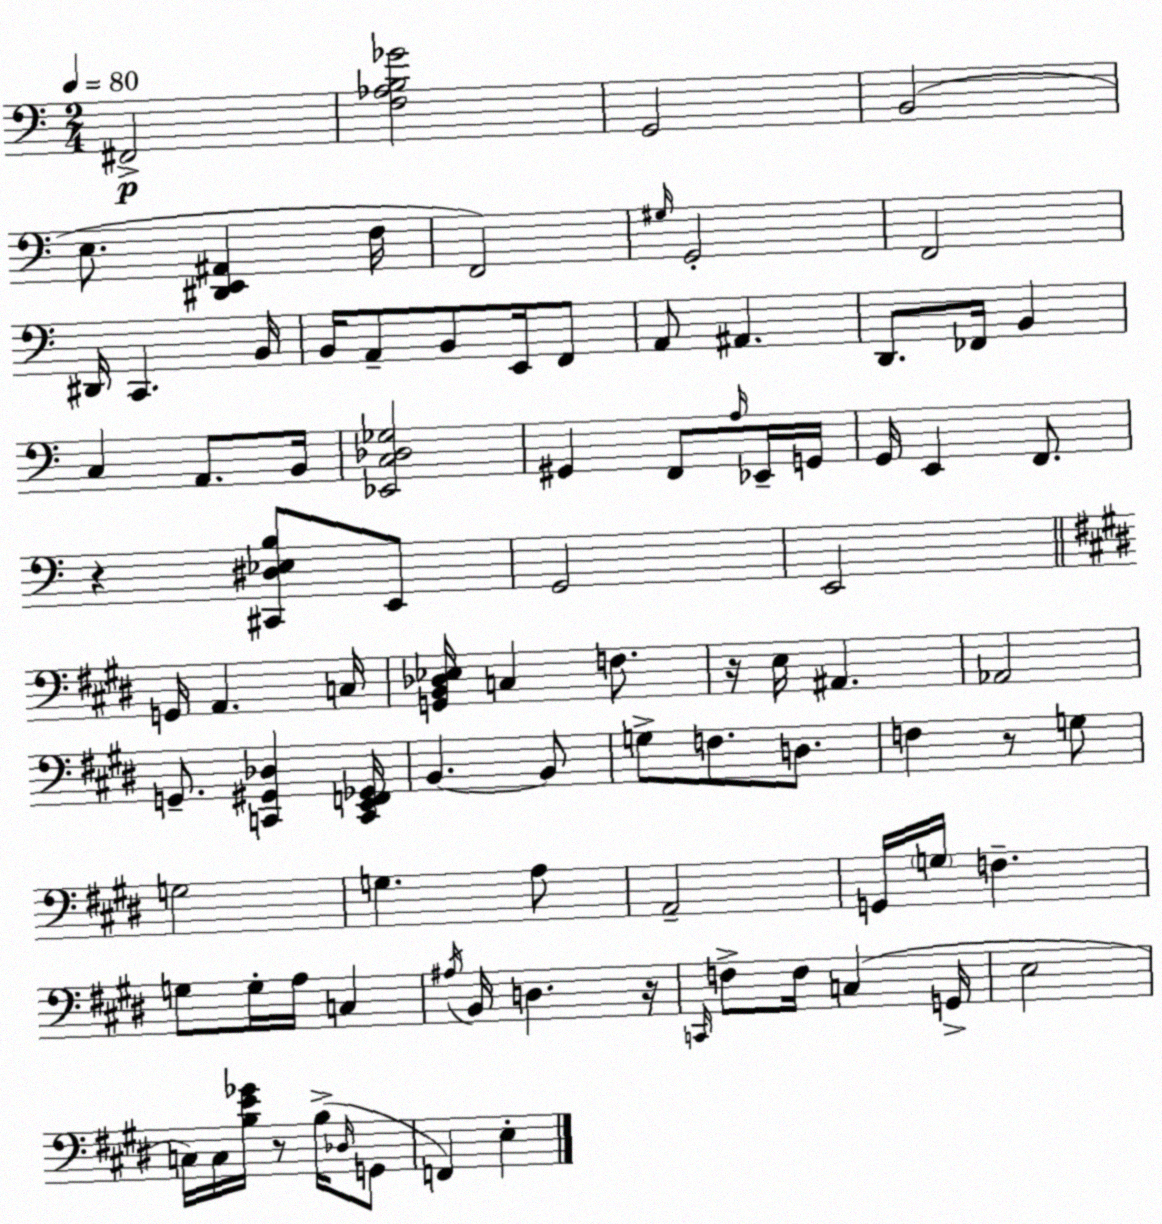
X:1
T:
M:2/4
L:1/8
Q:1/4=80
K:C clef=bass
!p!!accent!^F,,4 | [F,_A,B,_G]4 | G,,4 | (B,,4 |
E,3/2 [^D,,E,,^A,,]2 F,/2 | F,,4) | {^G,/2} .=G,,4 | F,,4 |
^D,,/2 C,,3 B,,/2 | B,,/2 !tenuto!A,, B,, E,,/2 F,, | A,, ^A,,3 | D,,3/2 _F,,/2 B,,2 |
C,2 A,,3/2 B,,/2 | [_E,,C,_D,_G,]4 | ^G,,2 F,, {A,/2} !tenuto!_E,,/2 =G,,/2 | G,,/2 E,,2 F,,3/2 |
z2 [^C,,^D,_E,B,] =E,, | G,,4 | E,,4 ||
K:E clef=bass
=G,,/2 A,,3 =C,/2 | [=G,,B,,_D,_E,]/2 =C,2 =F,3/2 | z/2 E,/2 ^A,,3 | _A,,4 |
!tenuto!=G,,3/2 [=C,,^G,,_D,]2 [=C,,E,,=F,,_G,,]/2 | B,,3- B,, | !accent!=G, =F,3/2 =D,3/2 | =F,2 z =G, |
=G,4 | =G,3 A, | !tenuto!A,,4 | =G,,/2 =G,/2 !tenuto!=F,3 |
=G, .=G,/2 A,/2 =C,2 | {/^A,/2} B,,/2 =D,3 z/2 | {=C,,/2} !accent!=F, =F,/2 (=C,2 !accent!=G,,/2 | E,4 |
=C,/2) =C,/2 [B,E_G]/2 z (!accent!B,/2 {_D,/2} =G,, | =F,,2) .E,2 |]